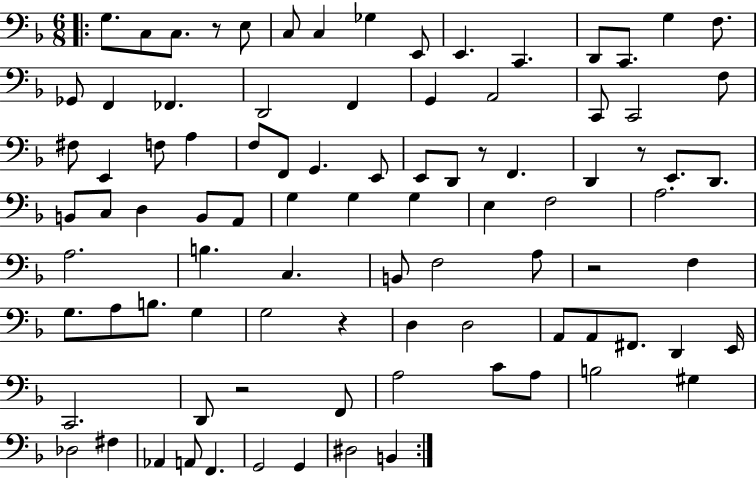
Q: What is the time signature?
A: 6/8